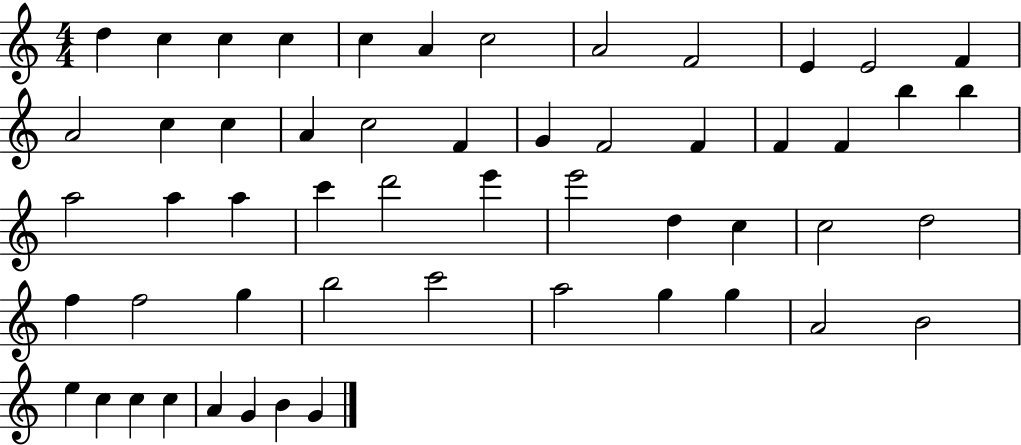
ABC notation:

X:1
T:
M:4/4
L:1/8
K:C
d2 c2 c2 c2 | c2 A2 c4 | A4 F4 | E2 E4 F2 |
A4 c2 c2 | A2 c4 F2 | G2 F4 F2 | F2 F2 b2 b2 |
a4 a2 a2 | c'2 d'4 e'2 | e'4 d2 c2 | c4 d4 |
f2 f4 g2 | b4 c'4 | a4 g2 g2 | A4 B4 |
e2 c2 c2 c2 | A2 G2 B2 G2 |]